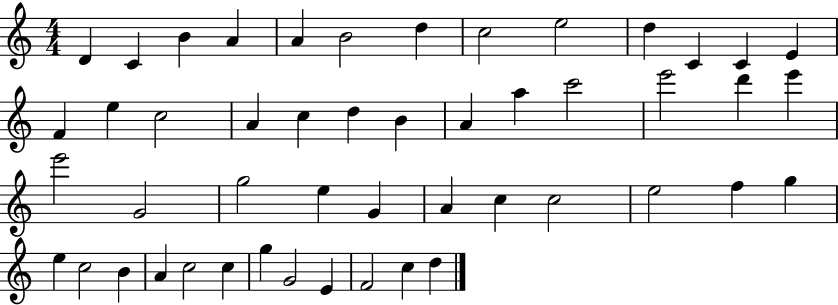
{
  \clef treble
  \numericTimeSignature
  \time 4/4
  \key c \major
  d'4 c'4 b'4 a'4 | a'4 b'2 d''4 | c''2 e''2 | d''4 c'4 c'4 e'4 | \break f'4 e''4 c''2 | a'4 c''4 d''4 b'4 | a'4 a''4 c'''2 | e'''2 d'''4 e'''4 | \break e'''2 g'2 | g''2 e''4 g'4 | a'4 c''4 c''2 | e''2 f''4 g''4 | \break e''4 c''2 b'4 | a'4 c''2 c''4 | g''4 g'2 e'4 | f'2 c''4 d''4 | \break \bar "|."
}